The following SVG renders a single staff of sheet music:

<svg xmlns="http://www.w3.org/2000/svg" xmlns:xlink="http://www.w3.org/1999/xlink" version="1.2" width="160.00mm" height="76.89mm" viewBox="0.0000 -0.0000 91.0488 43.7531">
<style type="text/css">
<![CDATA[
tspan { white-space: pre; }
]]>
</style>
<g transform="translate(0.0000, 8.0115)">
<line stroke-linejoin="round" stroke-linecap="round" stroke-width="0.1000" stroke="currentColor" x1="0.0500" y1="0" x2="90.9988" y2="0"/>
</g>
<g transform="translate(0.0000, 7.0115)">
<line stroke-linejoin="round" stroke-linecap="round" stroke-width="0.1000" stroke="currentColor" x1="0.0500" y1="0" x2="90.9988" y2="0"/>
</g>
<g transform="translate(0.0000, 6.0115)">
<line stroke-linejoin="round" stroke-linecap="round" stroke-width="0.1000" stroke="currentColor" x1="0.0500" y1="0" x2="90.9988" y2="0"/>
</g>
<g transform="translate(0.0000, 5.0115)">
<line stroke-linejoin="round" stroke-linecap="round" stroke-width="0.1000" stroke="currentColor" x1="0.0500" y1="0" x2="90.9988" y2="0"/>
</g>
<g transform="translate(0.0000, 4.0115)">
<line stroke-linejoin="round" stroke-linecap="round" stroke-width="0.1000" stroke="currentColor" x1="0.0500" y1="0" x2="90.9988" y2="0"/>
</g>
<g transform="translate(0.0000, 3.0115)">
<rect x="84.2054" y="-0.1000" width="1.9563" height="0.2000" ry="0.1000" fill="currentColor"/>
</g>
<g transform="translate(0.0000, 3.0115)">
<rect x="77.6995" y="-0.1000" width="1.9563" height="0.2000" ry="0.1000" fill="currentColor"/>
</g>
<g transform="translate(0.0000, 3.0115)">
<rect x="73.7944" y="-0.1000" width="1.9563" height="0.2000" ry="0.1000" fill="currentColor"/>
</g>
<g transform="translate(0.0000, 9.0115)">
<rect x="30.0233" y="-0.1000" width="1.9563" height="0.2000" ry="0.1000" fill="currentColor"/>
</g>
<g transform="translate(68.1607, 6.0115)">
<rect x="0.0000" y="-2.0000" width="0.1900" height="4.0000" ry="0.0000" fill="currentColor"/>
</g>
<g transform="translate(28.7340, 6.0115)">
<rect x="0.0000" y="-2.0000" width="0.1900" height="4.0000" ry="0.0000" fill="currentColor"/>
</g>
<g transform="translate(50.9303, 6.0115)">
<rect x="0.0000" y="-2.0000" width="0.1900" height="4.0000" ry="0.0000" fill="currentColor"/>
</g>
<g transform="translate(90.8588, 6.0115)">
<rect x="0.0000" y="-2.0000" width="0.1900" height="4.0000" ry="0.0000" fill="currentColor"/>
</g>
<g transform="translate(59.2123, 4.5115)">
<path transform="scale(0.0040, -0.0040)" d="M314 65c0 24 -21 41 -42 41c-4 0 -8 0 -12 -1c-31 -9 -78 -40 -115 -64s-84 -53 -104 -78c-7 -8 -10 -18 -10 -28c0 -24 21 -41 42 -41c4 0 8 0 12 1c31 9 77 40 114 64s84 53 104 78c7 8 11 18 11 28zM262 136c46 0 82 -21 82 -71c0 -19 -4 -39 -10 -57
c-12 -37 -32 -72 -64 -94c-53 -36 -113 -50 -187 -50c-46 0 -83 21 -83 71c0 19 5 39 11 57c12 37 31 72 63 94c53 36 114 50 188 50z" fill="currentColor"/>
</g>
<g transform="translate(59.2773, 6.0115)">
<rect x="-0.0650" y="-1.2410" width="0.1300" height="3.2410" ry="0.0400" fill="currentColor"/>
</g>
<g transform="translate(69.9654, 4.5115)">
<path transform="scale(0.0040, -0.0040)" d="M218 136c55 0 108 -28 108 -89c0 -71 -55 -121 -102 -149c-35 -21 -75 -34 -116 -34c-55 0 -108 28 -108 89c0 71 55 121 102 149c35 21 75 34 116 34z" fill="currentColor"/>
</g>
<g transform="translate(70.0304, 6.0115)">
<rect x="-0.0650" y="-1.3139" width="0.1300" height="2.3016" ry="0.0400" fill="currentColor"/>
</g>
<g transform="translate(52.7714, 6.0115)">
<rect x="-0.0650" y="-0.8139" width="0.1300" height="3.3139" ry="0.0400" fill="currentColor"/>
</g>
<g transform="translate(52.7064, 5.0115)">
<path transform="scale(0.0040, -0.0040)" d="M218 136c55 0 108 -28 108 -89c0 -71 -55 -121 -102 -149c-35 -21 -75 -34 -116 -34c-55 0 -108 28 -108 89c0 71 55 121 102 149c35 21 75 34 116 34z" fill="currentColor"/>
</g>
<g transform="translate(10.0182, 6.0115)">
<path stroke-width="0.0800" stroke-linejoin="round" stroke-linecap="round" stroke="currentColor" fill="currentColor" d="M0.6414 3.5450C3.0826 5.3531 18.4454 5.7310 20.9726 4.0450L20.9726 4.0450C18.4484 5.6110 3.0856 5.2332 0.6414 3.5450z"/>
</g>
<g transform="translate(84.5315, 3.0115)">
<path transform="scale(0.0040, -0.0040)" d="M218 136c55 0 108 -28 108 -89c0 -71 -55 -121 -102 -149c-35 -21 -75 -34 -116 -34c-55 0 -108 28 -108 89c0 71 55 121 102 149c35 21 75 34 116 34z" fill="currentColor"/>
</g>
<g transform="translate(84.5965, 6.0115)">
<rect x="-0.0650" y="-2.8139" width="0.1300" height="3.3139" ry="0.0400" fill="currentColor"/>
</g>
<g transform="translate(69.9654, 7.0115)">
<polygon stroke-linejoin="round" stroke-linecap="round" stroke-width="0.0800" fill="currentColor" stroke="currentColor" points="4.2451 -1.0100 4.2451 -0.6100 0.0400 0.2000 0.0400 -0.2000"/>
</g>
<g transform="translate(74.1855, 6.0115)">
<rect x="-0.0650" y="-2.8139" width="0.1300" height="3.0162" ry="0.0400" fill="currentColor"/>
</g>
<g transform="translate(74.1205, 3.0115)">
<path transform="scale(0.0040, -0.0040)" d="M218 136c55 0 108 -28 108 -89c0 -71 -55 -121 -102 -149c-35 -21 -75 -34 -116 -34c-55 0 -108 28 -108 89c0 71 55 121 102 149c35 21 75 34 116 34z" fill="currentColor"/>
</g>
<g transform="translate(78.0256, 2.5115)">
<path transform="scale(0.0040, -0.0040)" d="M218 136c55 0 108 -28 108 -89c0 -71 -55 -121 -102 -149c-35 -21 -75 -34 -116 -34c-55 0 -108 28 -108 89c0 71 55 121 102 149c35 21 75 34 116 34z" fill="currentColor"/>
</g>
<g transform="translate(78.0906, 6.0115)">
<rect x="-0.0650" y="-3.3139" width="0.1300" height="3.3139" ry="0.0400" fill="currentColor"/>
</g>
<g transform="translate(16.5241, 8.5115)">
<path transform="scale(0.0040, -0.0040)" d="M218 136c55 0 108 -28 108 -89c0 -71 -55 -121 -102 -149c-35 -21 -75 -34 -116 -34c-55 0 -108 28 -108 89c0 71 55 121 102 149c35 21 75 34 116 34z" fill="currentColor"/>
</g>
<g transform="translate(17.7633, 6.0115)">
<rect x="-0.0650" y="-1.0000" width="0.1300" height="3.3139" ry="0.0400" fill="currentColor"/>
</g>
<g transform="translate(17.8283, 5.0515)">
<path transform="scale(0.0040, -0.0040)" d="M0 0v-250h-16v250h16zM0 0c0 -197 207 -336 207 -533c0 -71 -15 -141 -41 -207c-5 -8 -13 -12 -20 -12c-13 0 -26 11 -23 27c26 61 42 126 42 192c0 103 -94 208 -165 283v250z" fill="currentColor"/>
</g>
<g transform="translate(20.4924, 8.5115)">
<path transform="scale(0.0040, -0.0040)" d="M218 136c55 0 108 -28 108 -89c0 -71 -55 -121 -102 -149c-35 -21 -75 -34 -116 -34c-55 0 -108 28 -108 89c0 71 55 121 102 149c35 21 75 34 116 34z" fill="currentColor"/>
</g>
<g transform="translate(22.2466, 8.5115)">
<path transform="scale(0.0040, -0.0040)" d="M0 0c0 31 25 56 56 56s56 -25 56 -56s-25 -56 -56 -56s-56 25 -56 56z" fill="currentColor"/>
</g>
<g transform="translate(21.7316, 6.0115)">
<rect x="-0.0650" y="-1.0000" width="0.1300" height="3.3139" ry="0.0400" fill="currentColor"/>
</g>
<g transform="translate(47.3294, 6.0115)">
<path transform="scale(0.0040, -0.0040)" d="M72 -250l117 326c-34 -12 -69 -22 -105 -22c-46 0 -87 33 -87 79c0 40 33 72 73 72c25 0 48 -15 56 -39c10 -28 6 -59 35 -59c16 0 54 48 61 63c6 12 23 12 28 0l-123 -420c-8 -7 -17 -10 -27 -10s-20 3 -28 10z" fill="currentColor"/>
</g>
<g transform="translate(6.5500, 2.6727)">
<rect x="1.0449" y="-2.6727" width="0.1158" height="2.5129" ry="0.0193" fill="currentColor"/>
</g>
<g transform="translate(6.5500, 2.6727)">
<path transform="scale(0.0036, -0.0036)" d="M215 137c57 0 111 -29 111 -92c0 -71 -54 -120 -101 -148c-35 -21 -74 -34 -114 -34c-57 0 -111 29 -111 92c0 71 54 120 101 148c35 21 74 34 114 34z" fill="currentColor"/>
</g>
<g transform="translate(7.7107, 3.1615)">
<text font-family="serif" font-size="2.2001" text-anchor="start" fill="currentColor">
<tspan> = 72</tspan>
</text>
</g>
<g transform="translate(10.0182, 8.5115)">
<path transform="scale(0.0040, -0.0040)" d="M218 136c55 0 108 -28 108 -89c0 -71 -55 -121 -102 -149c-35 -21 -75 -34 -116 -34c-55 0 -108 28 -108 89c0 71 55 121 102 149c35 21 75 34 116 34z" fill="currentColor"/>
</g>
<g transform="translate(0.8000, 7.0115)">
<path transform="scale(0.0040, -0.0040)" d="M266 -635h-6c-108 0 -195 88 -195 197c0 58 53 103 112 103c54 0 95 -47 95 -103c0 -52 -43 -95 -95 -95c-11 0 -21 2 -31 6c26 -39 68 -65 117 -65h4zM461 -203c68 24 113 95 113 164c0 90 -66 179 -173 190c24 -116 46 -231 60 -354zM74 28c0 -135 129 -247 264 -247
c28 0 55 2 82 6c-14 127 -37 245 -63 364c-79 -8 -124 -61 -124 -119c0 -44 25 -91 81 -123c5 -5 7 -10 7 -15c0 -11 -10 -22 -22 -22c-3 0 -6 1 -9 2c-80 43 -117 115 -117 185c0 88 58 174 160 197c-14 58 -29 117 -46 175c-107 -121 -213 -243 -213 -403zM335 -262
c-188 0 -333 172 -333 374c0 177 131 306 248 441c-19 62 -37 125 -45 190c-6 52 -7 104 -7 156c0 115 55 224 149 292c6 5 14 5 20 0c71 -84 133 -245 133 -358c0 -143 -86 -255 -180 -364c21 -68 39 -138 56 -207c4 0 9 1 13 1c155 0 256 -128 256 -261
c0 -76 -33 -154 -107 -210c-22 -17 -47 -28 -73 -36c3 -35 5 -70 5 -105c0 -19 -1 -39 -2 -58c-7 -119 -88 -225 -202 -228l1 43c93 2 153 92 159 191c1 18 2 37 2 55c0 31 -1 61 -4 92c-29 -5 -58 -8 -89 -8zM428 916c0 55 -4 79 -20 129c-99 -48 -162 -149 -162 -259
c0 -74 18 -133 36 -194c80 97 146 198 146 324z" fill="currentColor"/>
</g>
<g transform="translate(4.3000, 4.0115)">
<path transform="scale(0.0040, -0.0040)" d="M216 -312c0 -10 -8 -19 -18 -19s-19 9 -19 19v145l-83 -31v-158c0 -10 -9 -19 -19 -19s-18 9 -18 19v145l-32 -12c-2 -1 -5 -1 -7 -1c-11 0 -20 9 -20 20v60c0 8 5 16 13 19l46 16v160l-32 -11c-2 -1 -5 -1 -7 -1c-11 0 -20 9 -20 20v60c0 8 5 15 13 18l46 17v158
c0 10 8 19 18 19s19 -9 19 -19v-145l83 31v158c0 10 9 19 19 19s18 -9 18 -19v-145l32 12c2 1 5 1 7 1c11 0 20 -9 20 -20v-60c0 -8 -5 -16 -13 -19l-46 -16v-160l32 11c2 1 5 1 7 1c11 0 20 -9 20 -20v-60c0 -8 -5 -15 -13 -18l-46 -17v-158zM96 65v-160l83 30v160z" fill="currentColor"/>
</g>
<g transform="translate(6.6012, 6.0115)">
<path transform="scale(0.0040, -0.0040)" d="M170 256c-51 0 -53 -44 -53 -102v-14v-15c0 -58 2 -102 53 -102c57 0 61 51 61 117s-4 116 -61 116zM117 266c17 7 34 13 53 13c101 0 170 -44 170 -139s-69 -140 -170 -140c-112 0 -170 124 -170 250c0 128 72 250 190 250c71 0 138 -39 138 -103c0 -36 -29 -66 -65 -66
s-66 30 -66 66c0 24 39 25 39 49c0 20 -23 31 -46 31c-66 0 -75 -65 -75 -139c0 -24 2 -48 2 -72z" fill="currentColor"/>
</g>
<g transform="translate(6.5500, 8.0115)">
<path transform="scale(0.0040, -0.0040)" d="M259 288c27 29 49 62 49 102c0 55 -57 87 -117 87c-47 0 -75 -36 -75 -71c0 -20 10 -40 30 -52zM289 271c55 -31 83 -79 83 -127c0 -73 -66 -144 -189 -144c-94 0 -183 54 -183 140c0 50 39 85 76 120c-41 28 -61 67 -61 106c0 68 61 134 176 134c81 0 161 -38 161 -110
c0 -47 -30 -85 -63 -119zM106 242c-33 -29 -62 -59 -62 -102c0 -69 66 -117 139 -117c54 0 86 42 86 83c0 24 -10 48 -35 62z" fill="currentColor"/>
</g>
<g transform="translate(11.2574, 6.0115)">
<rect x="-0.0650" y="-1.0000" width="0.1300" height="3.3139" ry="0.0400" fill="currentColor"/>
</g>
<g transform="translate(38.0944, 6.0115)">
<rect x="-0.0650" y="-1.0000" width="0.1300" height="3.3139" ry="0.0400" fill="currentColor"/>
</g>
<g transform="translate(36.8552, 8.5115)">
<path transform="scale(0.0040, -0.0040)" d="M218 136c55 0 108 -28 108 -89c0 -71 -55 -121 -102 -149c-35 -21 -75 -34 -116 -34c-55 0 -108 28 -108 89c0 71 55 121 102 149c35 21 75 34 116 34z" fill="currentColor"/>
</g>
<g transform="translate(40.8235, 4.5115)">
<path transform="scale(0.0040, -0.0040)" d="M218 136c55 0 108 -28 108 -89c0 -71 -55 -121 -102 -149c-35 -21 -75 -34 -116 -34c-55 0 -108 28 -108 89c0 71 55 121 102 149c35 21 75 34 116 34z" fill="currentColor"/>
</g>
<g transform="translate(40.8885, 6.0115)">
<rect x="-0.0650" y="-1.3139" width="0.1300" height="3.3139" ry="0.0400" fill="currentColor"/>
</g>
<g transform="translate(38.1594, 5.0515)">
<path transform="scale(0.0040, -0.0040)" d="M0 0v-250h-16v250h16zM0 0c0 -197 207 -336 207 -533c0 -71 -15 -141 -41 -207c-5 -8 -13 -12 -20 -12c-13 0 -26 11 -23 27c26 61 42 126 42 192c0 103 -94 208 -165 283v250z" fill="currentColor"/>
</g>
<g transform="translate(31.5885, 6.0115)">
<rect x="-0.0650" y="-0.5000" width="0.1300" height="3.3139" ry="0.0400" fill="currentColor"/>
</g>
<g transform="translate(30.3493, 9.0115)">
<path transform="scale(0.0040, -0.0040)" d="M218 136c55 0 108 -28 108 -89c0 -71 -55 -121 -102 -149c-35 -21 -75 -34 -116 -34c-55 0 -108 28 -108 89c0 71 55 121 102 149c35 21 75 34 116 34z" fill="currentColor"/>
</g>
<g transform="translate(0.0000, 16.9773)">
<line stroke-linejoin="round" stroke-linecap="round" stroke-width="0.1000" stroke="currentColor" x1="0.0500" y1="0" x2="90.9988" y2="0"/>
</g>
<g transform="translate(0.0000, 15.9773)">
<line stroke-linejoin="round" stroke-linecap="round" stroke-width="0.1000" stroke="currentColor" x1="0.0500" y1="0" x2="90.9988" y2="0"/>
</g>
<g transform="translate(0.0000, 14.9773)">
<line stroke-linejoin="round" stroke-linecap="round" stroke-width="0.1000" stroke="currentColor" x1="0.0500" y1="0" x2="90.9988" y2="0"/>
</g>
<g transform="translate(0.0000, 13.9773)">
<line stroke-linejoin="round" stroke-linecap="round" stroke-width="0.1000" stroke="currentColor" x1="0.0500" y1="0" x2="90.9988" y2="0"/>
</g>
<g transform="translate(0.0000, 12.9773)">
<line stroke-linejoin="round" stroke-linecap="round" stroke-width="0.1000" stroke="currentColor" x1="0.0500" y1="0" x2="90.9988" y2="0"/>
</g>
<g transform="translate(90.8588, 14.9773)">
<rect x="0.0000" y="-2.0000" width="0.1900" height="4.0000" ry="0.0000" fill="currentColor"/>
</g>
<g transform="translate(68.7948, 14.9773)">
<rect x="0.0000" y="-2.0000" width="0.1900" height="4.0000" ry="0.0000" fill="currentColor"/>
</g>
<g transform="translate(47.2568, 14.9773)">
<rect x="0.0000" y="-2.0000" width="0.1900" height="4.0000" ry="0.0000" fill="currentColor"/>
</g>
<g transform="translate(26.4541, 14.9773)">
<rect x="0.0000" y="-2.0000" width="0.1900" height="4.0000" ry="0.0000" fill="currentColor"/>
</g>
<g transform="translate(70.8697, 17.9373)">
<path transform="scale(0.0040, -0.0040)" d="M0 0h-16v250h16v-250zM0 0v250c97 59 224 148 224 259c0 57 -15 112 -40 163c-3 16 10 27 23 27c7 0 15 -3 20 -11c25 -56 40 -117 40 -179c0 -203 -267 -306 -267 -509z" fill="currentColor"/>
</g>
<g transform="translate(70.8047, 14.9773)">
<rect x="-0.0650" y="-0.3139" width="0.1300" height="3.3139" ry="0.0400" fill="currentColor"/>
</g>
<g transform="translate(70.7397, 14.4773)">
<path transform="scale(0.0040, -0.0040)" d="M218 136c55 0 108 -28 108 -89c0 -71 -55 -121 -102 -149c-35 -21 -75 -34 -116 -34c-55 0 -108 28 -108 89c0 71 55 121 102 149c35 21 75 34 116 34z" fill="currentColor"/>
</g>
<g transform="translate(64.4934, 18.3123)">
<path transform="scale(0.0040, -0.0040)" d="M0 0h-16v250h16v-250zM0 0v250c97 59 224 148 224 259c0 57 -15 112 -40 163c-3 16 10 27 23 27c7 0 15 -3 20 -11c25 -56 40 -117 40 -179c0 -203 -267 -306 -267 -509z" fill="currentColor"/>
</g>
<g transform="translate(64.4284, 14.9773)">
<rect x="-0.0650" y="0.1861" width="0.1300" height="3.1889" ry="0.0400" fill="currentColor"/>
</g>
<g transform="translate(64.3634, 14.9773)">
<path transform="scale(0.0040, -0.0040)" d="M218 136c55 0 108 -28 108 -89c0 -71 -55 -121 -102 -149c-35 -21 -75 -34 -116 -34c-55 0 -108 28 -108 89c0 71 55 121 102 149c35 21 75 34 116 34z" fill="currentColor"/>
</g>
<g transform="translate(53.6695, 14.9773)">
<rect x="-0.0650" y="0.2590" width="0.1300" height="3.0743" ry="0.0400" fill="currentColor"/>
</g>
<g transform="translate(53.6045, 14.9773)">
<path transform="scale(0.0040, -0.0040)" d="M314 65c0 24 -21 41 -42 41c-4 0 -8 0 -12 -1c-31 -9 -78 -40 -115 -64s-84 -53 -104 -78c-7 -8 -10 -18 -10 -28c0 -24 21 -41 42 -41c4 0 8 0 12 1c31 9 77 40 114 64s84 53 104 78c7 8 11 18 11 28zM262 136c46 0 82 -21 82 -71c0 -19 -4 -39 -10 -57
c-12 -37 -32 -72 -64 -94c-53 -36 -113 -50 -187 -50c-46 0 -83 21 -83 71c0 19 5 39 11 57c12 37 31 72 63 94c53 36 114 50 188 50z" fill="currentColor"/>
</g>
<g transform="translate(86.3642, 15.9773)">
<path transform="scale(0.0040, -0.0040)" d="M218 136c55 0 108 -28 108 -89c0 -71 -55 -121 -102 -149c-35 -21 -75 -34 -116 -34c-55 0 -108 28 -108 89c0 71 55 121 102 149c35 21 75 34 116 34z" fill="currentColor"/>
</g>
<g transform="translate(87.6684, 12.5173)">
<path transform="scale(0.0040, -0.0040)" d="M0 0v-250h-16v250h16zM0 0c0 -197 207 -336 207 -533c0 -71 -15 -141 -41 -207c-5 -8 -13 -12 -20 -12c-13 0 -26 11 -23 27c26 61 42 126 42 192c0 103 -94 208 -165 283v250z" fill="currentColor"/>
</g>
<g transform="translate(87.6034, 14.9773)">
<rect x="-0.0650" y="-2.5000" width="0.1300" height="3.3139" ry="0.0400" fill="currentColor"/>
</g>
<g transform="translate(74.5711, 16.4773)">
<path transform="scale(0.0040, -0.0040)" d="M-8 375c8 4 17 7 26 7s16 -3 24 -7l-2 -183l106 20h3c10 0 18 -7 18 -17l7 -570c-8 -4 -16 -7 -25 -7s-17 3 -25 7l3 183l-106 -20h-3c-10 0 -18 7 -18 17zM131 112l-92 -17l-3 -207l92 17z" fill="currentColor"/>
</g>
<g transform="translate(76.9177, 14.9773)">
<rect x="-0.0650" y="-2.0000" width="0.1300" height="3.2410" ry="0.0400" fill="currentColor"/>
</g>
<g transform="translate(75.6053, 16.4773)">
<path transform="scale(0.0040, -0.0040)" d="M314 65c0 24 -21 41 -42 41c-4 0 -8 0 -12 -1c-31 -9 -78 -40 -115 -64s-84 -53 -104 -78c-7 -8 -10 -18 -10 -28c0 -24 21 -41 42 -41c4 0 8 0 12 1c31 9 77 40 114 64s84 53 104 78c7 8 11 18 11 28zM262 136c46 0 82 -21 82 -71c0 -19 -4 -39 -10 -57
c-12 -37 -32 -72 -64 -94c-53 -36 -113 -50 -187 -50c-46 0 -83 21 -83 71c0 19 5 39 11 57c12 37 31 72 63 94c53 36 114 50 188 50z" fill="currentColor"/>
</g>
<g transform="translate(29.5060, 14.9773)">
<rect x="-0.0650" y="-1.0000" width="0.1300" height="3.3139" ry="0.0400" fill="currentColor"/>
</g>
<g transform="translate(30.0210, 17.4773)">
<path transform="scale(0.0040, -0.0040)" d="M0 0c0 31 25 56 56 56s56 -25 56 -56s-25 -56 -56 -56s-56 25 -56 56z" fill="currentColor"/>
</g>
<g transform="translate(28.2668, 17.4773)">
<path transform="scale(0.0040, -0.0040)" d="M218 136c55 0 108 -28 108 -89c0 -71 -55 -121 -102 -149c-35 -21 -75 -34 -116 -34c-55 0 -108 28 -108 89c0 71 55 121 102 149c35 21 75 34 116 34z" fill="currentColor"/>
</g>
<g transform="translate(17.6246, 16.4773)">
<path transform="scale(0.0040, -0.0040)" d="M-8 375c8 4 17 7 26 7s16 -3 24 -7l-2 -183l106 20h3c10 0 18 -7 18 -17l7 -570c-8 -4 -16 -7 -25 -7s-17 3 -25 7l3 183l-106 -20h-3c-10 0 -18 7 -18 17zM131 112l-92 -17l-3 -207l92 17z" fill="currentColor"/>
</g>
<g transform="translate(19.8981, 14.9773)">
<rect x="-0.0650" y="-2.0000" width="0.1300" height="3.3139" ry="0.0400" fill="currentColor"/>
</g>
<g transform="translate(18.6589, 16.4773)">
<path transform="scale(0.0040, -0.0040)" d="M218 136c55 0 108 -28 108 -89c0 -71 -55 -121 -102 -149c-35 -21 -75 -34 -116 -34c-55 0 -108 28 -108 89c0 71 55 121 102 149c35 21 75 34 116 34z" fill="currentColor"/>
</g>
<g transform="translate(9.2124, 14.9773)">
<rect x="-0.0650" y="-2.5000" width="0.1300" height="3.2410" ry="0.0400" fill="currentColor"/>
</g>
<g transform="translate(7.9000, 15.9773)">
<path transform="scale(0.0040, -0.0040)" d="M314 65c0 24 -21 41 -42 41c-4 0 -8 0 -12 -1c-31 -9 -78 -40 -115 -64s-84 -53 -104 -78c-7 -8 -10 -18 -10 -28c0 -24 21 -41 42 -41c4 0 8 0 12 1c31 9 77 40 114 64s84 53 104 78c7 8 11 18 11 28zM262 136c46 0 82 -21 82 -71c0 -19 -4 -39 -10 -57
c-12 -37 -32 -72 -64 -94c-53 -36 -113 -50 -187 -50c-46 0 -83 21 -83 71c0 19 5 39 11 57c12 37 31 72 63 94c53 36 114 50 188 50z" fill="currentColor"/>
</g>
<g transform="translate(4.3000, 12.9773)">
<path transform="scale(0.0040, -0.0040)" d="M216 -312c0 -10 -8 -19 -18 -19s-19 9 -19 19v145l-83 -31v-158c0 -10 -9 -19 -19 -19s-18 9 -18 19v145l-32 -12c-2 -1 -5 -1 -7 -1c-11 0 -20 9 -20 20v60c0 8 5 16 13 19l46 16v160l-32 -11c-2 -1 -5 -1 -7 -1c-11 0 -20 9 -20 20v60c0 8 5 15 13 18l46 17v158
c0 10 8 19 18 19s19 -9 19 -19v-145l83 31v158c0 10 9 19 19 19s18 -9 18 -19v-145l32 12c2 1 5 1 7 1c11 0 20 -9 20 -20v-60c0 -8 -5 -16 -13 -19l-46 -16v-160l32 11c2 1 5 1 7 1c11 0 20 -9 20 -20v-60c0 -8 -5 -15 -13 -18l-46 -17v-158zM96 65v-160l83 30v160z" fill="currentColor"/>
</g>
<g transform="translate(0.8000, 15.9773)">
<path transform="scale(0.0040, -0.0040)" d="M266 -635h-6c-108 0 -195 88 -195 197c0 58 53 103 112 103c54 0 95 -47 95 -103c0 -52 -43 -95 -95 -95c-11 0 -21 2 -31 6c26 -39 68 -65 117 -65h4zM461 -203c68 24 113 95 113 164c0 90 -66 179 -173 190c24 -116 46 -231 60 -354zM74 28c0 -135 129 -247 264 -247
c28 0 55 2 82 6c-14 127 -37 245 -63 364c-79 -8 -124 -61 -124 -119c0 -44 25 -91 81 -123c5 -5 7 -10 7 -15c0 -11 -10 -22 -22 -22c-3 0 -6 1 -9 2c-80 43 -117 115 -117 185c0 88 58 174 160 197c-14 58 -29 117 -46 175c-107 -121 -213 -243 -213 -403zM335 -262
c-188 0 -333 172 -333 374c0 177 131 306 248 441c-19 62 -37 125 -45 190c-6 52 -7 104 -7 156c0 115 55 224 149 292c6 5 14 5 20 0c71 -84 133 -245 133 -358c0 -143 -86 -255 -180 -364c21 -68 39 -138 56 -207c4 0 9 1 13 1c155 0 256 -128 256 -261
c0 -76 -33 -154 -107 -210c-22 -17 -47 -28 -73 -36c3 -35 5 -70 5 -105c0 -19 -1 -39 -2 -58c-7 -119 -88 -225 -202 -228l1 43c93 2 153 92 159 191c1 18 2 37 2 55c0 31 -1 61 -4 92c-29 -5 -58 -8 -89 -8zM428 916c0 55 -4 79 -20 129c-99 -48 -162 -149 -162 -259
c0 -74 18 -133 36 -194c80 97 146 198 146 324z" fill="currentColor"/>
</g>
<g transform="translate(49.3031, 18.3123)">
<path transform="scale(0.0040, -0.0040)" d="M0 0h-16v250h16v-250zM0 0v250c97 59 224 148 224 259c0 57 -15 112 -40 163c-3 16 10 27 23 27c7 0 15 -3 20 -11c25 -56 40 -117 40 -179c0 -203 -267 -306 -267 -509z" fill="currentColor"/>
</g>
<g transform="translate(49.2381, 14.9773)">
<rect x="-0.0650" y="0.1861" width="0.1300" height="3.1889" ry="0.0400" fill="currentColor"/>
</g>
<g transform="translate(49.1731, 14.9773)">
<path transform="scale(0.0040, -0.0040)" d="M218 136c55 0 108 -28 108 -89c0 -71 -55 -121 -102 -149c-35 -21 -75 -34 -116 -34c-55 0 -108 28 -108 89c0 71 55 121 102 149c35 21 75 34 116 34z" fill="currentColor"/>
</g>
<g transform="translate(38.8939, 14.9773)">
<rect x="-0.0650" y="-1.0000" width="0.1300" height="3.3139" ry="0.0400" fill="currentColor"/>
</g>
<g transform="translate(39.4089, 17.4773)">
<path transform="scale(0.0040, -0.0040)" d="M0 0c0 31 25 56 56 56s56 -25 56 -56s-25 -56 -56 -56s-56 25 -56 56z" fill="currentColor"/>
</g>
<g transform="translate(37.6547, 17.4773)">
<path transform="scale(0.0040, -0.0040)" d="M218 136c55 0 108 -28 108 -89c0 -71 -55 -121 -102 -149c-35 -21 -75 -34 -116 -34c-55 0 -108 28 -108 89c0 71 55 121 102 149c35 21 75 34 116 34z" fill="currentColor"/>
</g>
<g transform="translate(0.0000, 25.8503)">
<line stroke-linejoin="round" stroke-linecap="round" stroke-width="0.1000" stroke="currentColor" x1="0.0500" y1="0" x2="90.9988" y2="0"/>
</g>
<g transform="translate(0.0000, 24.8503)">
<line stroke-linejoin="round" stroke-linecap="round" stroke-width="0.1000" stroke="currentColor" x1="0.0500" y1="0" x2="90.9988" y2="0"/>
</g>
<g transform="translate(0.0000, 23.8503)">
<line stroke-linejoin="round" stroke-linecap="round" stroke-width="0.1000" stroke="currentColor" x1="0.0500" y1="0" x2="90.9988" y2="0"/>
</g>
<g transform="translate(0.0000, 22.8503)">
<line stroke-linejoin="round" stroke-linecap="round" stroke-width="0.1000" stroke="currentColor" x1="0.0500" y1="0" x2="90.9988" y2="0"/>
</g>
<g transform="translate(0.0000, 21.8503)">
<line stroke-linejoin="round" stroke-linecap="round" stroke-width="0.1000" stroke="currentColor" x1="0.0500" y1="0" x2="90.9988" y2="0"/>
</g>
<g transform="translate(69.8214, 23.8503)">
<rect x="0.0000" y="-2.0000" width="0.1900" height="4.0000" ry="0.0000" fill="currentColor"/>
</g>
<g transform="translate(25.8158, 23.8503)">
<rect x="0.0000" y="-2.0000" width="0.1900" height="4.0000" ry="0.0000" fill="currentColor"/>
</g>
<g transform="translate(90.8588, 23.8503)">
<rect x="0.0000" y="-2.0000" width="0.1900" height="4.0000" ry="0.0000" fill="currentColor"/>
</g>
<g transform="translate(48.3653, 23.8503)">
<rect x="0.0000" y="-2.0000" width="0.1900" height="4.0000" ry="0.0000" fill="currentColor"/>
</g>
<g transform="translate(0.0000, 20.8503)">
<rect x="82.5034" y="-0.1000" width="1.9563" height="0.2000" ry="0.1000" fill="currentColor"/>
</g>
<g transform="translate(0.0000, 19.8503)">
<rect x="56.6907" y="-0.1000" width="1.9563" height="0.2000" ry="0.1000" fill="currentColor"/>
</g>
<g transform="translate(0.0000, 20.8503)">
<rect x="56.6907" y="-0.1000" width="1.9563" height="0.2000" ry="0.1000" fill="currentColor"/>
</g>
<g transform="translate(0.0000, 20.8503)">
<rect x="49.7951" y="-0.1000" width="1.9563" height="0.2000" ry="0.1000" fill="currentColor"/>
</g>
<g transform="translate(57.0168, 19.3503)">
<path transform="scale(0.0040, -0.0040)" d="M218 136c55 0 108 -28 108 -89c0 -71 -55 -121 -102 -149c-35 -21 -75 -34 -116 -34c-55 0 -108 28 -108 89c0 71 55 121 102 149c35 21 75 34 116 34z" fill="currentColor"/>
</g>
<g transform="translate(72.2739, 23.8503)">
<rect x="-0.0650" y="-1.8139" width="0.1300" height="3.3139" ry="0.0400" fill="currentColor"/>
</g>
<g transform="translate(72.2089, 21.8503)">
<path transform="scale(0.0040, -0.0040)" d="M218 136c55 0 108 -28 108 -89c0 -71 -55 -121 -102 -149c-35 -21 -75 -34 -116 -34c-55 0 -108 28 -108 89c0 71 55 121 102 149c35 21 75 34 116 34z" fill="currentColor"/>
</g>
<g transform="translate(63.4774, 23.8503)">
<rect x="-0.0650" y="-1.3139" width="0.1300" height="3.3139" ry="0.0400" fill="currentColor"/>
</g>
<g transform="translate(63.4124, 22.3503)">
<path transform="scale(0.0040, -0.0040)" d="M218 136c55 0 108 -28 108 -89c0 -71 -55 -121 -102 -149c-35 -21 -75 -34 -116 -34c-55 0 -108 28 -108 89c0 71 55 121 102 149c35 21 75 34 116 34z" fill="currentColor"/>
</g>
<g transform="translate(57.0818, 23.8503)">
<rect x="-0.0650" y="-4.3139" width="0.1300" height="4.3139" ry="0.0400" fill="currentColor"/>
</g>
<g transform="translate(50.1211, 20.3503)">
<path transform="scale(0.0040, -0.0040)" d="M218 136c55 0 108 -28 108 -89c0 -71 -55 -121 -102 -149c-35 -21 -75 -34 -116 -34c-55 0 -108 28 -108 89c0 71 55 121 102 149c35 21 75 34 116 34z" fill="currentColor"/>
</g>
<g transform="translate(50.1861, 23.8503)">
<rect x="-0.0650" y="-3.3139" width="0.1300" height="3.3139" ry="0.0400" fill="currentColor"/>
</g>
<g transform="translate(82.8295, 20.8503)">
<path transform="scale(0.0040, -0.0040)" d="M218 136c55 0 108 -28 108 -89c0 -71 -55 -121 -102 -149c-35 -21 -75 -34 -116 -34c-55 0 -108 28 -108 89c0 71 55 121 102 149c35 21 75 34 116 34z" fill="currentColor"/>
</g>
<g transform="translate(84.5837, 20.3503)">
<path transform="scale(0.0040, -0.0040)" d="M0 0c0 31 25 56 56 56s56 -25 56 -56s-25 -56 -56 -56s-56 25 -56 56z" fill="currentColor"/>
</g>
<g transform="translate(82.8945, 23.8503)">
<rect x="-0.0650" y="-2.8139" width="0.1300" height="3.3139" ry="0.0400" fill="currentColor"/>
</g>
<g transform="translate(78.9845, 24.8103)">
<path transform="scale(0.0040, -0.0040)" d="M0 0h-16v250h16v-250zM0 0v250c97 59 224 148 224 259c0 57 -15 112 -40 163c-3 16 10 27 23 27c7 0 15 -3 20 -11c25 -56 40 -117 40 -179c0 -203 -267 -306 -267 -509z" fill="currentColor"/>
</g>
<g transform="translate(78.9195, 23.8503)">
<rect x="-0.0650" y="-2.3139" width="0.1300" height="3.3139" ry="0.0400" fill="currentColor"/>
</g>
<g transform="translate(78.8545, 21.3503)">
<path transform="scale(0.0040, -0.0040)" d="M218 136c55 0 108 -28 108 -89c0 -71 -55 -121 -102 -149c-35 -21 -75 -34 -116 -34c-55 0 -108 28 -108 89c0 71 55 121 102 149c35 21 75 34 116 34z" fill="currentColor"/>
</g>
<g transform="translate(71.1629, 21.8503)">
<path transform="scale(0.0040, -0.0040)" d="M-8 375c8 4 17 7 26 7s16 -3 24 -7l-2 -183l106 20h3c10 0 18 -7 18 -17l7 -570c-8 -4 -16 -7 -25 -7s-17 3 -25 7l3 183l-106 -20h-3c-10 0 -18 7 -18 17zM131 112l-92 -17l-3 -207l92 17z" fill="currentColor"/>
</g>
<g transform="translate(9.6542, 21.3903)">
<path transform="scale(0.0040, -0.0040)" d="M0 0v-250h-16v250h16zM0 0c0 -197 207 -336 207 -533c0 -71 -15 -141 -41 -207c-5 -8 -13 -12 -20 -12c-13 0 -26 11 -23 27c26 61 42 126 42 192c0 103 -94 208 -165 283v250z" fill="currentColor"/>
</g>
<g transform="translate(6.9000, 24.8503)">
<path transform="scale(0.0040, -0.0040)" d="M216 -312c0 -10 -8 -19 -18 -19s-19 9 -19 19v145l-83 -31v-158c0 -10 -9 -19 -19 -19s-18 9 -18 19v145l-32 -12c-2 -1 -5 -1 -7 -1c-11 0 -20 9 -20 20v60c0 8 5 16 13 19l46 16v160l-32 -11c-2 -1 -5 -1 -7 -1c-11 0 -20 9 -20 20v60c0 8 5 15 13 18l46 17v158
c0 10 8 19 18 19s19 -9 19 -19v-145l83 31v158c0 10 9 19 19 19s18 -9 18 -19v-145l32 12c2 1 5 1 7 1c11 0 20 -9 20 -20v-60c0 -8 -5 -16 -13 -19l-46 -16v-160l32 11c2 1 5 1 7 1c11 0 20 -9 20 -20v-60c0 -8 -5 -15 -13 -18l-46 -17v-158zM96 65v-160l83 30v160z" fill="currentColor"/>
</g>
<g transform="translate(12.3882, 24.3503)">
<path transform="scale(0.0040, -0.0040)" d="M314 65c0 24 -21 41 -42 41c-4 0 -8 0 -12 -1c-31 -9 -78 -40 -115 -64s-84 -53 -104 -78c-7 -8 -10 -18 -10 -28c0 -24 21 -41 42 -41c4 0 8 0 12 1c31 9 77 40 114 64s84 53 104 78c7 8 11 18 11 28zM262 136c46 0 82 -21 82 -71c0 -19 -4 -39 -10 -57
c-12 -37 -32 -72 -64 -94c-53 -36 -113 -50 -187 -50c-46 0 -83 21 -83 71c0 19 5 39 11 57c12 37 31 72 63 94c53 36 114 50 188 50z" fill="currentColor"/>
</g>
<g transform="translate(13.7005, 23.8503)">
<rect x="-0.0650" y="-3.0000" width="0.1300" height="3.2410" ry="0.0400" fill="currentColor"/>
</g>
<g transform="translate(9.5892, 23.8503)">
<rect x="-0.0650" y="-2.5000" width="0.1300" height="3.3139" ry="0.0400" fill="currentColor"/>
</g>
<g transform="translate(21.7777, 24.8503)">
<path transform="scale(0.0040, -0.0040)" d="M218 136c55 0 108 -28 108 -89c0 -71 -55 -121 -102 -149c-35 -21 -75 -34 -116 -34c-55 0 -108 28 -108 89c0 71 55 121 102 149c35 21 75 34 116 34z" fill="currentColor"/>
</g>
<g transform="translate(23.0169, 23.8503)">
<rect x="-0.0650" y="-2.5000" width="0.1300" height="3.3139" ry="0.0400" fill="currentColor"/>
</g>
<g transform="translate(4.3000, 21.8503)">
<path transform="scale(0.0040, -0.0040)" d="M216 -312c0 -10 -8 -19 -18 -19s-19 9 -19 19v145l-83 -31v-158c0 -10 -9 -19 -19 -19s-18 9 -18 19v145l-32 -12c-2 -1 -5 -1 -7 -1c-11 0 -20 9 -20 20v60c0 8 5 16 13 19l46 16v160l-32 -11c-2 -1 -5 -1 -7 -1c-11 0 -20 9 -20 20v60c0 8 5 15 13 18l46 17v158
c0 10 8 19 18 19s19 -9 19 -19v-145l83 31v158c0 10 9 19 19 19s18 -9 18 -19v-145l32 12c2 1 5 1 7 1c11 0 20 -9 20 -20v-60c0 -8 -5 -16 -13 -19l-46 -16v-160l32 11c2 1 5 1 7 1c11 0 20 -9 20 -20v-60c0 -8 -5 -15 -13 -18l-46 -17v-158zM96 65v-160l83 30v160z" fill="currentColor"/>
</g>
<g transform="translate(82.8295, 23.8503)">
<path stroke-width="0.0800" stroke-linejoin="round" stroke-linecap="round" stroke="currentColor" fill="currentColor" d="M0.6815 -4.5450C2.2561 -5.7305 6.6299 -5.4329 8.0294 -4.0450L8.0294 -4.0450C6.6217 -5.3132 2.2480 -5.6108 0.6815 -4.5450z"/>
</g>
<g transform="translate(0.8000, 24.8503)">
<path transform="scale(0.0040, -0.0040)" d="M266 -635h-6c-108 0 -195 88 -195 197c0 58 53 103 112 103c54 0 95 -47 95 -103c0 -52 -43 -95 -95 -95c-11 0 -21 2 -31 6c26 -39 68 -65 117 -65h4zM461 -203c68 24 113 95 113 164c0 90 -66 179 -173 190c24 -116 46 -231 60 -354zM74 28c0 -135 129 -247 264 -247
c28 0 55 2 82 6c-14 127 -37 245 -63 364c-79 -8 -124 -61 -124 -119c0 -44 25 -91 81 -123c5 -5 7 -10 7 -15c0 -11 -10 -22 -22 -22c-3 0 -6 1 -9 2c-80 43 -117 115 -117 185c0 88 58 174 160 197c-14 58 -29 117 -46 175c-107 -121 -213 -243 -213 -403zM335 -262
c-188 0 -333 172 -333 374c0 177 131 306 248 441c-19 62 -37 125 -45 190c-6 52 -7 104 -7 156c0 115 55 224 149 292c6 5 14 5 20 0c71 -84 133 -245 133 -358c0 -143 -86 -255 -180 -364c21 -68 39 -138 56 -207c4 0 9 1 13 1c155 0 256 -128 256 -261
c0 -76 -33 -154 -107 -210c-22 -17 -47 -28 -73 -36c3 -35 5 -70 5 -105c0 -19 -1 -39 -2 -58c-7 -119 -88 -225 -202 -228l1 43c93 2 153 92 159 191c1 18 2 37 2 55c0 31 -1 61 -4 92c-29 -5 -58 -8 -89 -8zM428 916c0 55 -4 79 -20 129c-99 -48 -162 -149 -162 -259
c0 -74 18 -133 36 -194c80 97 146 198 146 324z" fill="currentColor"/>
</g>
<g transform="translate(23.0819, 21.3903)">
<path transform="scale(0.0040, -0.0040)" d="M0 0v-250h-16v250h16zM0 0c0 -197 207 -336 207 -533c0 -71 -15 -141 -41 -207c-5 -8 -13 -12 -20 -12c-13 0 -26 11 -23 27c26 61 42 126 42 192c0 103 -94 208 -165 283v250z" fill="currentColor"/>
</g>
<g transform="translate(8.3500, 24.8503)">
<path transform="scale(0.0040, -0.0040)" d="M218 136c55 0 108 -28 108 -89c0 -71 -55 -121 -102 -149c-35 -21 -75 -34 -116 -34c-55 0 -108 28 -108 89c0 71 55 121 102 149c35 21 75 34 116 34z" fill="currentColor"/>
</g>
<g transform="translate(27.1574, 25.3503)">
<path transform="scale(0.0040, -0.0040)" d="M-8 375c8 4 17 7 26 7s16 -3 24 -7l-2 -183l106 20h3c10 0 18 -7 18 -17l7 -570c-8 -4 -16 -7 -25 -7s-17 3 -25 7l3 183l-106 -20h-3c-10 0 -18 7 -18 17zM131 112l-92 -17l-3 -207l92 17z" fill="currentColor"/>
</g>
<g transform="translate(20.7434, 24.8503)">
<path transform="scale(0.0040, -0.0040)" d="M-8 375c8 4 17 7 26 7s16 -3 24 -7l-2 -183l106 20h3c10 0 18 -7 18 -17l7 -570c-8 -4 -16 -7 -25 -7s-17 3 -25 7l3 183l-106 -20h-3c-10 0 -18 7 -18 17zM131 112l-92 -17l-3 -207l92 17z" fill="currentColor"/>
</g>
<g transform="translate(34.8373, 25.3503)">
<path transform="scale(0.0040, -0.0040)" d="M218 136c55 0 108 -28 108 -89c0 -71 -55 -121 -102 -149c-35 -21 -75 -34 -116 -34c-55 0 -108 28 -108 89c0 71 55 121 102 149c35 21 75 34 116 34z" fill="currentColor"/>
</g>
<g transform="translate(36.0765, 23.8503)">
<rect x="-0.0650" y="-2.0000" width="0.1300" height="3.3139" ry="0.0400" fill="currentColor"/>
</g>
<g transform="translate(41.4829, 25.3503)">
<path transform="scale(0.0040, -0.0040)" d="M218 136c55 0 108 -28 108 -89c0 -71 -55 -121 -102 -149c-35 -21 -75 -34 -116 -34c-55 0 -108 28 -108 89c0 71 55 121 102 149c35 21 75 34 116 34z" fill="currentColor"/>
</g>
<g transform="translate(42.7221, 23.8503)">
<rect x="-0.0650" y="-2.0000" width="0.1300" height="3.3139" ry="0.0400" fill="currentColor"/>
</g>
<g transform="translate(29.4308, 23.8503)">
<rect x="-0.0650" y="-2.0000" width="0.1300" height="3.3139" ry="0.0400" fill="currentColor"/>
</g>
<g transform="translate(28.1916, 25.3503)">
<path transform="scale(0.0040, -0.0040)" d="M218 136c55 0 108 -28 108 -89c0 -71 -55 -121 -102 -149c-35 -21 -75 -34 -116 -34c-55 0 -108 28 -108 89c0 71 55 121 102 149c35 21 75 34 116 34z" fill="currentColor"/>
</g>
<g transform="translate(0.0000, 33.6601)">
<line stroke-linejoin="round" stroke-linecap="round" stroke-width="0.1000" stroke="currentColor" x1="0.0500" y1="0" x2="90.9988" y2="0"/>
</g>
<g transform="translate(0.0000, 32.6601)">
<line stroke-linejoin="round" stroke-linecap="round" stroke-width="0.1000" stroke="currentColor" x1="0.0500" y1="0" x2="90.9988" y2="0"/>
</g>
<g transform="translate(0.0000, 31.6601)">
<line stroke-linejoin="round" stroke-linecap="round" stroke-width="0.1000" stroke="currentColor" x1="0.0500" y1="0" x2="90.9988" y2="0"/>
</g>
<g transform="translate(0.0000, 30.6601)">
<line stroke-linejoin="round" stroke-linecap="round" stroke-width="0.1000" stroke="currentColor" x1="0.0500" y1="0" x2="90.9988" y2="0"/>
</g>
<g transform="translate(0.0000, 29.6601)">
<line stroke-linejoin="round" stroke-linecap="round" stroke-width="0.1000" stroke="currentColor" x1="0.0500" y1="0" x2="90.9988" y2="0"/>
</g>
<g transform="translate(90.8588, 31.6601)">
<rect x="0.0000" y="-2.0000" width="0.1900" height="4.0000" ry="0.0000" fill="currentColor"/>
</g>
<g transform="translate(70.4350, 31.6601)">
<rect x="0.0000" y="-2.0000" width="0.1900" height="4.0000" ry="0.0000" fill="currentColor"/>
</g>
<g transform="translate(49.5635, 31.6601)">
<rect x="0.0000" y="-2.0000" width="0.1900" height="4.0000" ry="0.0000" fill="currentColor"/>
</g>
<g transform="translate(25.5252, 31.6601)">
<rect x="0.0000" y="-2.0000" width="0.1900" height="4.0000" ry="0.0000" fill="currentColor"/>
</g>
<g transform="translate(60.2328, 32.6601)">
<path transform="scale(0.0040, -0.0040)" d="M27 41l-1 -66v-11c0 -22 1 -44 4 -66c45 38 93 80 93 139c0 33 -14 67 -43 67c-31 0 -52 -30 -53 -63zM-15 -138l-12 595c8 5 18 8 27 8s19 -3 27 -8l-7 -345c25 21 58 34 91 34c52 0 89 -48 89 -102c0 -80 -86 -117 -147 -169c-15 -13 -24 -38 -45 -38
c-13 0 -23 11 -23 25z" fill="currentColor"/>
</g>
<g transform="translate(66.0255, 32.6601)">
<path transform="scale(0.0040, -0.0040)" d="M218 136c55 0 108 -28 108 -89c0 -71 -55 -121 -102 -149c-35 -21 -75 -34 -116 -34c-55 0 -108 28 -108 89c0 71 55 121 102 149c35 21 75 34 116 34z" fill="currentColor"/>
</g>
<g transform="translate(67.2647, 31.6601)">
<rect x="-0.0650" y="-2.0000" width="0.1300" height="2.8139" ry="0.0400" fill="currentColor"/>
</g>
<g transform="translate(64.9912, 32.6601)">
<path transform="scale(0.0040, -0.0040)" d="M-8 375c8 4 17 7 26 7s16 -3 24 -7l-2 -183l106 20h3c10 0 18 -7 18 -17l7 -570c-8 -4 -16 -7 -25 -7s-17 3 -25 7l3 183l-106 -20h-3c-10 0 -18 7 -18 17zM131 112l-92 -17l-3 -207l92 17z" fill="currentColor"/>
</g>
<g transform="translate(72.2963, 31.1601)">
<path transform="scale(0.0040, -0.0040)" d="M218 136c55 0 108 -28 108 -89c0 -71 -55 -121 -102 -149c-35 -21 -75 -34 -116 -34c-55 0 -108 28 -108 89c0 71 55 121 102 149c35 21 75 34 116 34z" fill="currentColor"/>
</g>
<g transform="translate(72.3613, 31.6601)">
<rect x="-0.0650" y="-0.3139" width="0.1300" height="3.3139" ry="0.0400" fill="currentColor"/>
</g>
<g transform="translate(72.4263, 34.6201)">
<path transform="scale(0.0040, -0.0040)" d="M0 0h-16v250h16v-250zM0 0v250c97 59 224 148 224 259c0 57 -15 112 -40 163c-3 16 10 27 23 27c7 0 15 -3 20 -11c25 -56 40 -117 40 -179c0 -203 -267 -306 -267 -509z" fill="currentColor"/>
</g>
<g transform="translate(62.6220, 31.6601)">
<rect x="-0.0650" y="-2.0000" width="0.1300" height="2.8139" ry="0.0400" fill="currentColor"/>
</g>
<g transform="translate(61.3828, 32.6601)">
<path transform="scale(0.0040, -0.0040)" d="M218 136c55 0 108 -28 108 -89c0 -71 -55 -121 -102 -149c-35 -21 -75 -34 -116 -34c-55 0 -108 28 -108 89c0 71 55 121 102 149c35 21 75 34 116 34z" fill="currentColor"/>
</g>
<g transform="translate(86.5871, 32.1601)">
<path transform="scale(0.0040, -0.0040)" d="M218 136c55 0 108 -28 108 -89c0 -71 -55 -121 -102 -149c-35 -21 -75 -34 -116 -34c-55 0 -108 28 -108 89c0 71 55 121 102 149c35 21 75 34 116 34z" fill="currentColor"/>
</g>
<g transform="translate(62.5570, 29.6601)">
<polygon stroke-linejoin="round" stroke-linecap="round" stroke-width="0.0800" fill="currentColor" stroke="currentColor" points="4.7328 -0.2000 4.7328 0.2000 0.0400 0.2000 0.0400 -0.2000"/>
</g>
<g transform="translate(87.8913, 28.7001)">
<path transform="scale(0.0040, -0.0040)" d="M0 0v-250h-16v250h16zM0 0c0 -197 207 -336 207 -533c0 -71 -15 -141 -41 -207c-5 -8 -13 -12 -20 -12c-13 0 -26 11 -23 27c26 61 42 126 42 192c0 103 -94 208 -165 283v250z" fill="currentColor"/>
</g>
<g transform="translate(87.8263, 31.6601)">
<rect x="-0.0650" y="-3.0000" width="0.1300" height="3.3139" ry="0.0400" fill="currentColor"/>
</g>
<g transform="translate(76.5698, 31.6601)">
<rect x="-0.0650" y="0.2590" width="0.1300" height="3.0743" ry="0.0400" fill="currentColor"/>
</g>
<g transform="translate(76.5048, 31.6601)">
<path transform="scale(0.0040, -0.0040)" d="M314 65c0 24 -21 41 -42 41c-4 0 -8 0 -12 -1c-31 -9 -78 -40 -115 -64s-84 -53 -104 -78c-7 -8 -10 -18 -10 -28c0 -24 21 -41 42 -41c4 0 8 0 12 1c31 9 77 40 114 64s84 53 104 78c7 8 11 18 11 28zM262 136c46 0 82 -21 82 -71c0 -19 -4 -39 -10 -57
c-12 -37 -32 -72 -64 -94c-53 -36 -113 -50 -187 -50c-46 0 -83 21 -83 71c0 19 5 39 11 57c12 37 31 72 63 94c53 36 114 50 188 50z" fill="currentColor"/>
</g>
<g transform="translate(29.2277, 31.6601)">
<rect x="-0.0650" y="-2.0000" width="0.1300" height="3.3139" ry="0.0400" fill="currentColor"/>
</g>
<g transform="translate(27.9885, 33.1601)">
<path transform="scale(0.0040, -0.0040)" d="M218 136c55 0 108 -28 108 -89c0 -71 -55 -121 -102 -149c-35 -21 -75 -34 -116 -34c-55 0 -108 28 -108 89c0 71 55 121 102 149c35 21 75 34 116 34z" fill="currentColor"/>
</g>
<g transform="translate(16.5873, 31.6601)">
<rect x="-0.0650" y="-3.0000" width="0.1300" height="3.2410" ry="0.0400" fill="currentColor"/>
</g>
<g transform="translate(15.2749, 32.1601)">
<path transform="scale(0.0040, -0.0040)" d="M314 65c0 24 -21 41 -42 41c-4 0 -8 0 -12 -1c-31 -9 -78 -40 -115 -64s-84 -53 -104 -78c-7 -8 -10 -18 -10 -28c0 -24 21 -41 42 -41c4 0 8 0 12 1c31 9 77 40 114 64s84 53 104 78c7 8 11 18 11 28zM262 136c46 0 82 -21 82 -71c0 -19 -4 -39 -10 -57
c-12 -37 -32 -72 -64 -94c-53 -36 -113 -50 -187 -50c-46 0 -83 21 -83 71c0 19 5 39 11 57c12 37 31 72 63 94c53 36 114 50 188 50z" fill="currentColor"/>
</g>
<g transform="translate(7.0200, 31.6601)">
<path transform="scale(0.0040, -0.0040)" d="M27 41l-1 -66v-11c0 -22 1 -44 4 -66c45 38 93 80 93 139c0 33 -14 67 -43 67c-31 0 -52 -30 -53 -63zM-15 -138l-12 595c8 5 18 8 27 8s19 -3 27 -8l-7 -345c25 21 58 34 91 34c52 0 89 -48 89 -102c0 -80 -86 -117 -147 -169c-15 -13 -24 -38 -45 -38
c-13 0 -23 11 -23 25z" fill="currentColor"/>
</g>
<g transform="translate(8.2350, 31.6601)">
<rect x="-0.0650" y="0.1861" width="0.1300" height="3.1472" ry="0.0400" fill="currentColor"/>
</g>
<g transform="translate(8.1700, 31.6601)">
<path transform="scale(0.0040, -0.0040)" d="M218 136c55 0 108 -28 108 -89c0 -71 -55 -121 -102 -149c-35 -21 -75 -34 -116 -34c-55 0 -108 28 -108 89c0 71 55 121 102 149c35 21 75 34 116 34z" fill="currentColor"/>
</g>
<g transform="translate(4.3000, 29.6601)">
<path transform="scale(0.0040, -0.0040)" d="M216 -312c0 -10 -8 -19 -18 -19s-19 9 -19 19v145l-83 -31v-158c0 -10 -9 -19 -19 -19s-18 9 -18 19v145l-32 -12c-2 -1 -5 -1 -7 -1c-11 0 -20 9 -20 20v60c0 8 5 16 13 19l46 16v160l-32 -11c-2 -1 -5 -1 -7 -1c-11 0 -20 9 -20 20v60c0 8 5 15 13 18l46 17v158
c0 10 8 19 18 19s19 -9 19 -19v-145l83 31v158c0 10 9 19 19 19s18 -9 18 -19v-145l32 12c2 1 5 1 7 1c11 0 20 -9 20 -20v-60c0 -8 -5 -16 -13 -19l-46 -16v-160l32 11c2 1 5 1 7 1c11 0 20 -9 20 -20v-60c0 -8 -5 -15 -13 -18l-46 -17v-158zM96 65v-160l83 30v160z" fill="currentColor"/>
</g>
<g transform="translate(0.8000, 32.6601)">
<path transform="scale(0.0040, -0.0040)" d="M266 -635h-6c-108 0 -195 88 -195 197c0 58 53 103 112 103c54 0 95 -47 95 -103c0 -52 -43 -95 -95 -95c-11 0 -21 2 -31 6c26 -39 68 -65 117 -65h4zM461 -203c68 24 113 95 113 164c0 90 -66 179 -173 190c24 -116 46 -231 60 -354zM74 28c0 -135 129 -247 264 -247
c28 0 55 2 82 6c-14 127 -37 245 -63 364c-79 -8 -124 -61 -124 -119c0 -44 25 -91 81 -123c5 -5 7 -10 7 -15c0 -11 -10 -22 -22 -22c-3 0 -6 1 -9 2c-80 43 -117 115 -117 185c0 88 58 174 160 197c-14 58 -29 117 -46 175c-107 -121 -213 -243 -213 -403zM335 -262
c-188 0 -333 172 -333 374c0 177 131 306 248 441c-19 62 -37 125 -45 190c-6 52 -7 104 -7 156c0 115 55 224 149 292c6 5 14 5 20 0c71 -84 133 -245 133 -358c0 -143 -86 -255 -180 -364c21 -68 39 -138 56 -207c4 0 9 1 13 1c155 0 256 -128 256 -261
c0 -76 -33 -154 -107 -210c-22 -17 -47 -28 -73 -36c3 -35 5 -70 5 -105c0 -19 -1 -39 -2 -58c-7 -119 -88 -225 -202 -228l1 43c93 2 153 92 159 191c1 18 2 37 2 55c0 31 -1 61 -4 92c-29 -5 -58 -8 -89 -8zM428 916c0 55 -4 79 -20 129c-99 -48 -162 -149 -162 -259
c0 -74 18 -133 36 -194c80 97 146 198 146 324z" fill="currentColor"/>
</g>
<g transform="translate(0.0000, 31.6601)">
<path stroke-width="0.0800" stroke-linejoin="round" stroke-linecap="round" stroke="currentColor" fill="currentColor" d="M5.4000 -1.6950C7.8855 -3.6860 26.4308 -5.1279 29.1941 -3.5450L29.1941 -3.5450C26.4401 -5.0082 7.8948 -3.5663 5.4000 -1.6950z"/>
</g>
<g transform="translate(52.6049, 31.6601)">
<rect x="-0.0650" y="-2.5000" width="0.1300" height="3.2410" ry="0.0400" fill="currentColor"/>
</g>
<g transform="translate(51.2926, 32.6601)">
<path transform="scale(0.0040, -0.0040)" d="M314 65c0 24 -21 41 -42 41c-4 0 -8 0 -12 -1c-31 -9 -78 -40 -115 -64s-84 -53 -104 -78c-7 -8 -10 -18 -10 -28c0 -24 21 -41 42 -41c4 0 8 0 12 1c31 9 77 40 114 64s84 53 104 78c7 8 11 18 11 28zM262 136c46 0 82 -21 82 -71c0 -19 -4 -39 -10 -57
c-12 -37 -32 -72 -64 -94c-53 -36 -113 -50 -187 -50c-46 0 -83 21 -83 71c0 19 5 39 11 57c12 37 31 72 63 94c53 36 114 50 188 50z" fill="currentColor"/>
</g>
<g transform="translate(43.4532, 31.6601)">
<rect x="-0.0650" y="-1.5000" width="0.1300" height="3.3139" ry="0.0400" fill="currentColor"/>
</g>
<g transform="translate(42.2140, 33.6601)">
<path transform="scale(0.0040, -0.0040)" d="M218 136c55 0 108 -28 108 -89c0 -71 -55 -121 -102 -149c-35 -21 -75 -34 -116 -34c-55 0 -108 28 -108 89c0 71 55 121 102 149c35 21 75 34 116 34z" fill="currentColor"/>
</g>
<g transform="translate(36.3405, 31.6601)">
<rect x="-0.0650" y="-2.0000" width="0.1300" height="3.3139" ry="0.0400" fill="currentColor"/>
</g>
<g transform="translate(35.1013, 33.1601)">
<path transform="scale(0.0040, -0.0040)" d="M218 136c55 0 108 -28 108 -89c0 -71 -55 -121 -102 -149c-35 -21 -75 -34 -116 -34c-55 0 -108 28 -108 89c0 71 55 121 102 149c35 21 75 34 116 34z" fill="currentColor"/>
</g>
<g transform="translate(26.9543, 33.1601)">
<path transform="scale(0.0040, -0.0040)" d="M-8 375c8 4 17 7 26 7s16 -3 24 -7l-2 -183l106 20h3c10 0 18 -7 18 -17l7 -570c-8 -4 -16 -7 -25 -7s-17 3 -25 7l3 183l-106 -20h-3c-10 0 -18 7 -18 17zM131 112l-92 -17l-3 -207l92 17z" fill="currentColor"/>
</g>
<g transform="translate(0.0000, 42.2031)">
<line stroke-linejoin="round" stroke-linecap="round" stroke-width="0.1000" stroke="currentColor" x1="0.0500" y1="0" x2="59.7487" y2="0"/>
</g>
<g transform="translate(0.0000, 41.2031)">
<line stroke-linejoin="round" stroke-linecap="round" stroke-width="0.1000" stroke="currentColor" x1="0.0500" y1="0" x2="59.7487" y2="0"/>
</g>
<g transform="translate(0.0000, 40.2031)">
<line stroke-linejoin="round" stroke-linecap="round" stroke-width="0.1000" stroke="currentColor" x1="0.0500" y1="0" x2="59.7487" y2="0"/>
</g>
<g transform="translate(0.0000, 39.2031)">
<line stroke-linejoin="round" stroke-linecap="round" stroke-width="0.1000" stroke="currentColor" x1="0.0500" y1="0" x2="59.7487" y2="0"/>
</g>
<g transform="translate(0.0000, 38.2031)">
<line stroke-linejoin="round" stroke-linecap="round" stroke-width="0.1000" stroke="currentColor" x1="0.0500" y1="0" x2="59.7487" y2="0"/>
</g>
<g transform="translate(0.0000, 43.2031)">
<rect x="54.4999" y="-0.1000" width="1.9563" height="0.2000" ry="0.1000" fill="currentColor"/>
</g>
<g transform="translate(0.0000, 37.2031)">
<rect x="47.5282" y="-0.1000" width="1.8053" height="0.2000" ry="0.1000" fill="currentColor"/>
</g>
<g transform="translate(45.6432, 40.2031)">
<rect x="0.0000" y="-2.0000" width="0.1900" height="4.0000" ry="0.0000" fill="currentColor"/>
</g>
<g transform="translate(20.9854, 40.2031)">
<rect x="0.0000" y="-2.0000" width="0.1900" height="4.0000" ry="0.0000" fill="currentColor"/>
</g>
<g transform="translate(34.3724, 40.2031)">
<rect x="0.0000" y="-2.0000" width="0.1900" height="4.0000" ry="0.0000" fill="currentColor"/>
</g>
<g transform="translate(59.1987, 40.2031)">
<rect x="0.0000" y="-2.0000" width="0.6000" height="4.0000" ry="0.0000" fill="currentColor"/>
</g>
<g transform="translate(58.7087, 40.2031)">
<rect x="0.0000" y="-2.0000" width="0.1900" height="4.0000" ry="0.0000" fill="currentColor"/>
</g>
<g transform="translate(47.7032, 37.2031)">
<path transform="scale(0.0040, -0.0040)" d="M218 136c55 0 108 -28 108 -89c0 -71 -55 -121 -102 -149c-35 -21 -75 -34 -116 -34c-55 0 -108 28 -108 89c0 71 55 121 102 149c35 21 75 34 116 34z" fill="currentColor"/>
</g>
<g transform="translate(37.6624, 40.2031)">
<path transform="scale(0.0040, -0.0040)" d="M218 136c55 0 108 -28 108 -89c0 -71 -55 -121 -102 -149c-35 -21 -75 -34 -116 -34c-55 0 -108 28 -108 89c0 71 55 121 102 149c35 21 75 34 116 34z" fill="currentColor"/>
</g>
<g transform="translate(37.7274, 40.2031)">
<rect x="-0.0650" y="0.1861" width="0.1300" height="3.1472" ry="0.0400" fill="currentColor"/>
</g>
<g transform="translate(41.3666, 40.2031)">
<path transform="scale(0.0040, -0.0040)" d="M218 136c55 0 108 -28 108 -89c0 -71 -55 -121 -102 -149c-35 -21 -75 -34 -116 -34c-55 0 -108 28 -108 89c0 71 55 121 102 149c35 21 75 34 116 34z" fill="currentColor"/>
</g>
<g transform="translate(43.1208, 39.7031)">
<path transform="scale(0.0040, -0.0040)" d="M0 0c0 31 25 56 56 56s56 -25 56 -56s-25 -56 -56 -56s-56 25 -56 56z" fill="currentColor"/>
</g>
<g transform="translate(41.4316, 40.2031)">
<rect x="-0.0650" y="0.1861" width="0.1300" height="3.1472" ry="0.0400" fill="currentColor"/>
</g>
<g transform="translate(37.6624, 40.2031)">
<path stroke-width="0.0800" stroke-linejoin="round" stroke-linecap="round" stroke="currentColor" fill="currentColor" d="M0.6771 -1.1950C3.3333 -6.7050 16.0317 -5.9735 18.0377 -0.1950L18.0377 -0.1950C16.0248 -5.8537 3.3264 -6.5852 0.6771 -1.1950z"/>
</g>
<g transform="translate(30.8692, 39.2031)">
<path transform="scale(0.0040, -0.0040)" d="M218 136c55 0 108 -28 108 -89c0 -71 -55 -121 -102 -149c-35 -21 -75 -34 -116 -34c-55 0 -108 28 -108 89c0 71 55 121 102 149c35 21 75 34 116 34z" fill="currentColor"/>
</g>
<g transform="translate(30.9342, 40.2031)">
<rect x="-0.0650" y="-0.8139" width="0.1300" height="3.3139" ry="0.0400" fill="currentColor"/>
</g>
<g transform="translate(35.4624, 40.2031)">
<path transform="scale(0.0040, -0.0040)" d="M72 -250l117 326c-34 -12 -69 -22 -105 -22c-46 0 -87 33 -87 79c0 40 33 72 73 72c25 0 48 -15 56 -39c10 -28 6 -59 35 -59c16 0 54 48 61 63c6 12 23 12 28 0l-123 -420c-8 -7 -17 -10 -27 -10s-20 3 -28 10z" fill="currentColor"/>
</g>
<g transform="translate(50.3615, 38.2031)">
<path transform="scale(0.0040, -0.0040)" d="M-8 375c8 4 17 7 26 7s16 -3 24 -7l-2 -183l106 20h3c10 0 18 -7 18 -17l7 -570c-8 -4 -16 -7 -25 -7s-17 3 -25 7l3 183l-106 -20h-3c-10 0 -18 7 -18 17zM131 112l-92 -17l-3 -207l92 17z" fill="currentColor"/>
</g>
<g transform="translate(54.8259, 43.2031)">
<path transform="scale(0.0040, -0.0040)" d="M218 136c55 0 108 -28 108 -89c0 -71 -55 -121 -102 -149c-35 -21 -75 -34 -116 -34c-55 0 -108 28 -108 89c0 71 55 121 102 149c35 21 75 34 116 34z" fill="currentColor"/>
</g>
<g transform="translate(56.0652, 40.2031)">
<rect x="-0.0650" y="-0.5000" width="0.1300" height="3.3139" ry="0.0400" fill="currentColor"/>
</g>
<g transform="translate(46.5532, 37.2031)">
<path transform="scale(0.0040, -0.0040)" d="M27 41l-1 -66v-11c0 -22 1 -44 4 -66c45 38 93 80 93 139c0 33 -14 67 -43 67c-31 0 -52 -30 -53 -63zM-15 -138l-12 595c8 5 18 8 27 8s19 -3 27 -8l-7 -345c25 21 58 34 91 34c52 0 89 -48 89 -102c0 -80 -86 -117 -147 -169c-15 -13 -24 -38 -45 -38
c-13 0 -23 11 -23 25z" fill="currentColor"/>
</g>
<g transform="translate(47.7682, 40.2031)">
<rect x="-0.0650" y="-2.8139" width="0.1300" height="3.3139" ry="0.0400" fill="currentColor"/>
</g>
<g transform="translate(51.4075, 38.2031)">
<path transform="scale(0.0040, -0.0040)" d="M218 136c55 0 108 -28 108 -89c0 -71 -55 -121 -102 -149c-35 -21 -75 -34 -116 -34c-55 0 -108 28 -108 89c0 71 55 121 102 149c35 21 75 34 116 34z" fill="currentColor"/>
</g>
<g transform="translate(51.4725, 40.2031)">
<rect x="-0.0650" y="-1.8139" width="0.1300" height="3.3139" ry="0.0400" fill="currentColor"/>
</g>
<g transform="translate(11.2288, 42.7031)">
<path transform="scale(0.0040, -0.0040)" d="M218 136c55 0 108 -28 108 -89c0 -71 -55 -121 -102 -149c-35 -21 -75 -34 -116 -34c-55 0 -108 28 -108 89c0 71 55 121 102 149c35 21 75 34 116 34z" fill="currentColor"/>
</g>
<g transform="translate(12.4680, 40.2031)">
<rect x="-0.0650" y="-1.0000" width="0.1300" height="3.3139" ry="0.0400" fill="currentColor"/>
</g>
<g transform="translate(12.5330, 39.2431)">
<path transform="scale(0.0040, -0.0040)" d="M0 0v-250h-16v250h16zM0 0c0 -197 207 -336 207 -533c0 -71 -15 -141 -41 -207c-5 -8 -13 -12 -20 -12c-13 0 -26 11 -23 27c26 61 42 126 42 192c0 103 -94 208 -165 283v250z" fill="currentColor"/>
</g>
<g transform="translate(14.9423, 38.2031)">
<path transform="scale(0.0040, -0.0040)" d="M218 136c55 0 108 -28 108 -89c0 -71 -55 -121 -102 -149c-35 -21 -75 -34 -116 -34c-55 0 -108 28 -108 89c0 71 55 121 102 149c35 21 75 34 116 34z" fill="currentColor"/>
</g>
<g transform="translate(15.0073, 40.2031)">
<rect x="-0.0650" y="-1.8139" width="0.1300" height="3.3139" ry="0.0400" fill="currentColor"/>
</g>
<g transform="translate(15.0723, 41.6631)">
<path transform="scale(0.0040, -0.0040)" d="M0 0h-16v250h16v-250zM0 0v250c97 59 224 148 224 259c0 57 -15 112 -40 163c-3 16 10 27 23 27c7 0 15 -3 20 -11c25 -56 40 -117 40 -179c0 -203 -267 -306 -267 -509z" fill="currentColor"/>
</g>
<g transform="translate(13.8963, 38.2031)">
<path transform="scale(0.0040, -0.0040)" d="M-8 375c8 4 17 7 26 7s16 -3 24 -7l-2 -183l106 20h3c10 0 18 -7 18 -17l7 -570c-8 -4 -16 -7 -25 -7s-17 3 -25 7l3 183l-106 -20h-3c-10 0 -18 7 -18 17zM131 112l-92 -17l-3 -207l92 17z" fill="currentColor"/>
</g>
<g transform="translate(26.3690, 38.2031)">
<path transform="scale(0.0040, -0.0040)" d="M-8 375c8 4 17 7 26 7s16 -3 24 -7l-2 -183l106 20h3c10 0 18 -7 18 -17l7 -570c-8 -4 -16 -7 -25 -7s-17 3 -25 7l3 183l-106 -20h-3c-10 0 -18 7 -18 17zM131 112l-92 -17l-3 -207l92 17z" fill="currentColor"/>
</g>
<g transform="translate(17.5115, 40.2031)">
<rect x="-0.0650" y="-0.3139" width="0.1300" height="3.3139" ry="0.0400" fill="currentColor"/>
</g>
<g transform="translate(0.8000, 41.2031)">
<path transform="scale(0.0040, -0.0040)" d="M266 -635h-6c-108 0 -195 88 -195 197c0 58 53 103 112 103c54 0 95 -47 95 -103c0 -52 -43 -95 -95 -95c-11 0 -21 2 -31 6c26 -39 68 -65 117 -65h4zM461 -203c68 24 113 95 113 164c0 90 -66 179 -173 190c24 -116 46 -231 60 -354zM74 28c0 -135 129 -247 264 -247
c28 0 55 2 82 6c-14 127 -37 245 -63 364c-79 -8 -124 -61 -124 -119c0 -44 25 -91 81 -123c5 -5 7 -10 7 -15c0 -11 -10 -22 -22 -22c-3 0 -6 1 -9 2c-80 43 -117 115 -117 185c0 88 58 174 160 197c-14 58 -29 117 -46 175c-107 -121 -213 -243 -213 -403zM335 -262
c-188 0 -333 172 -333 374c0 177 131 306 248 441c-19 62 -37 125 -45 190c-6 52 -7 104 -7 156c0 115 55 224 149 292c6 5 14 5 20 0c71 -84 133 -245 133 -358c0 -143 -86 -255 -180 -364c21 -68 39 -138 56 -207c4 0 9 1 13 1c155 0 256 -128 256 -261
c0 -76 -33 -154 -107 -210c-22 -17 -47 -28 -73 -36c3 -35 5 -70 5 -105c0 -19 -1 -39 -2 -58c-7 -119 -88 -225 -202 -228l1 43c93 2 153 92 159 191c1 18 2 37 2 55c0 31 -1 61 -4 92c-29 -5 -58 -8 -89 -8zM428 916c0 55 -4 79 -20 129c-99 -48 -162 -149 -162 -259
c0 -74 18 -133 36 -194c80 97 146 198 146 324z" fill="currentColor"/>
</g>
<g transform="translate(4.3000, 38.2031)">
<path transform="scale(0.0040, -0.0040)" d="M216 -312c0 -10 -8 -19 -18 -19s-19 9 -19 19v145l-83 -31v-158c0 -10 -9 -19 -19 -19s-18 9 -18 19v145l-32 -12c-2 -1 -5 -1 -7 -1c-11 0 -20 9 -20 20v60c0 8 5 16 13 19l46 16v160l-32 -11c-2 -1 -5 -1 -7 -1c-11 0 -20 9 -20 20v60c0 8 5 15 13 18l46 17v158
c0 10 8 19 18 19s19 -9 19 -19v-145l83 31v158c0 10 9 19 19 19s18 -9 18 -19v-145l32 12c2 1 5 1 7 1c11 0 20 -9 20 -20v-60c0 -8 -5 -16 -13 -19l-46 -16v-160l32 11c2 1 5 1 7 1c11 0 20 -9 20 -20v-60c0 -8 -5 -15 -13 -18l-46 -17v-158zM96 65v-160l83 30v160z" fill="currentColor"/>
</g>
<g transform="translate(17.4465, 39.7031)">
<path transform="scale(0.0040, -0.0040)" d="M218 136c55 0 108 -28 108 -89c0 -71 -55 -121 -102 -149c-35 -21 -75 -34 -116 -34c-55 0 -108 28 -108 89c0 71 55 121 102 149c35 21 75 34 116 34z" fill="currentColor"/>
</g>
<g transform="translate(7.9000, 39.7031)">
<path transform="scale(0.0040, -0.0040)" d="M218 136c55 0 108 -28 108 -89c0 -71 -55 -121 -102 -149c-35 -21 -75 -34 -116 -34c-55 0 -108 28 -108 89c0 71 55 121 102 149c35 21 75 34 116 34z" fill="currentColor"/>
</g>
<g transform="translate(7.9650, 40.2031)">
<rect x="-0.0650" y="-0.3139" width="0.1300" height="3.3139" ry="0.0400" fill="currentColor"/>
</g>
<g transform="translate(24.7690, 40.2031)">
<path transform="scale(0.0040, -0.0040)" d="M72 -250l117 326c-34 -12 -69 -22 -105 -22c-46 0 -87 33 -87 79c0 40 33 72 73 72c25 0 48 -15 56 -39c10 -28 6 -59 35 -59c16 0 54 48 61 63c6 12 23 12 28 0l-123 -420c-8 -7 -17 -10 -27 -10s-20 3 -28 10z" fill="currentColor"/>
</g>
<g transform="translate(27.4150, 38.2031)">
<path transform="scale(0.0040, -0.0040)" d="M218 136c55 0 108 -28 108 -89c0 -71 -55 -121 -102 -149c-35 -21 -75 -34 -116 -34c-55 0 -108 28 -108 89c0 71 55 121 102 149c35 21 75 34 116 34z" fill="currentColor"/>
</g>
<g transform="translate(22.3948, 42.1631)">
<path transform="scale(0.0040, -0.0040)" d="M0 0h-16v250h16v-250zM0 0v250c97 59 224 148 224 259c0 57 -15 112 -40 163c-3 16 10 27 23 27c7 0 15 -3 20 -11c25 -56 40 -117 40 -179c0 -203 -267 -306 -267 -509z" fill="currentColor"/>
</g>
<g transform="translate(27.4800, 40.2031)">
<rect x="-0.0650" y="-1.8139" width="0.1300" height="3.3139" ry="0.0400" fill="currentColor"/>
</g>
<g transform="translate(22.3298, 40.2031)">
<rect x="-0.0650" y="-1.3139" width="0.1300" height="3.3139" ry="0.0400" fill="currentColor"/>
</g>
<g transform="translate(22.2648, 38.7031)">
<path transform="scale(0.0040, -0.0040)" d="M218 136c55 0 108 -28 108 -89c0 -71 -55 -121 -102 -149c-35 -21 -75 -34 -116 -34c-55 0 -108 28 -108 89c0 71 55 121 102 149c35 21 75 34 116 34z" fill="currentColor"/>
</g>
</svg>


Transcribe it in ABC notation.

X:1
T:
M:6/8
L:1/8
Q:1/4=72
K:G
(D2 D D3 | C2) D e2 z | d2 e4 | e a b2 a2 |
G4 =F2 | D3 D3 | B B4 B | c =F4 G |
^G A4 =G | =F2 =F2 =F2 | b2 d'2 e2 | =f2 g (a3 |
_B2 A4 | =F2) =F2 E2 | G4 _G =G | c B4 A |
c2 D =f c2 | e z =f2 d2 | z (B2 B3 | _a2 =f2 C2) |]